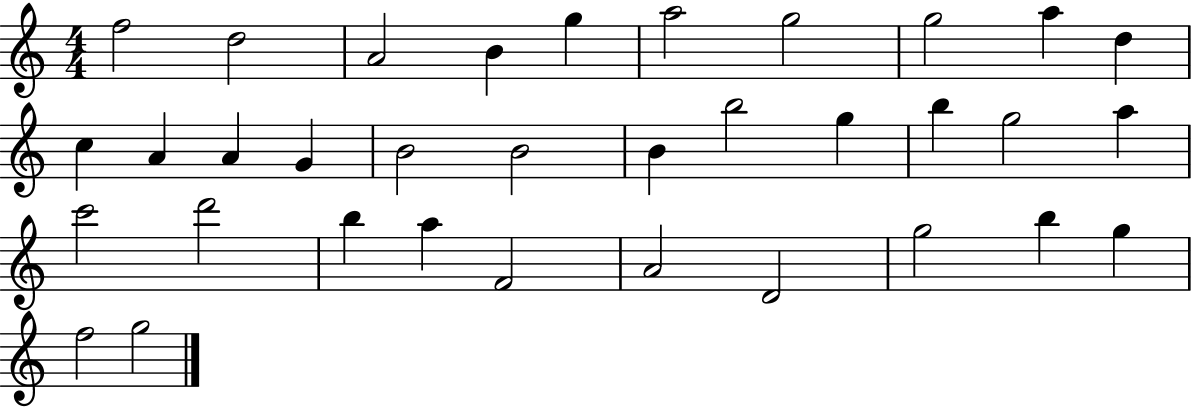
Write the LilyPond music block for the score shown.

{
  \clef treble
  \numericTimeSignature
  \time 4/4
  \key c \major
  f''2 d''2 | a'2 b'4 g''4 | a''2 g''2 | g''2 a''4 d''4 | \break c''4 a'4 a'4 g'4 | b'2 b'2 | b'4 b''2 g''4 | b''4 g''2 a''4 | \break c'''2 d'''2 | b''4 a''4 f'2 | a'2 d'2 | g''2 b''4 g''4 | \break f''2 g''2 | \bar "|."
}